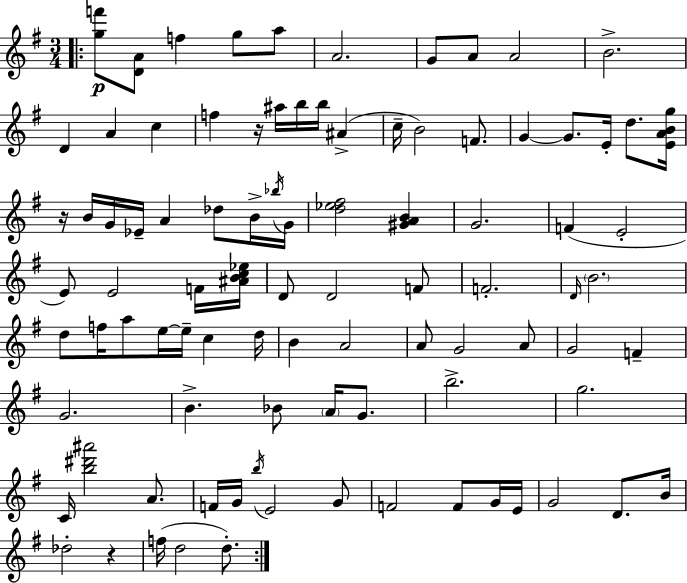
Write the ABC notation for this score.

X:1
T:
M:3/4
L:1/8
K:G
|: !p![g=f'] [DA] =f2 g a | A6 | G A A4 | !accent!B6 |
D2 A2 c2 | =f2 z/2 ^a/2 b/2 b/2 (!accent!^A2 | !tenuto!c/2 B4) =F3/2 | G2- G3/2 .E/2 d3/2 [EABg]/2 |
z/2 B/2 G/2 !tenuto!_E/2 A2 _d !accent!B/2 {/_b/2} G/2 | [d_ef]4 [^GAB]2 | G6 | (=F2 .E4 |
E) E4 =F/2 [^ABc_e]/2 | D D4 =F | .=F6 | {D/2} B6 |
d =f/2 a e/2- !tenuto!e/2 c2 d/2 | B2 A4 | A G4 A | G4 !tenuto!=F2 |
G6 | !accent!B3 _B A/2 G3/2 | !accent!b6 | g6 |
C/2 [b^d'^a']4 =A3/2 | =F/2 G/2 {/b/2} E4 G | =F4 =F G/2 E/2 | G4 D3/2 B/2 |
._d4 z2 | (=f/2 d4 .d3/2) :|